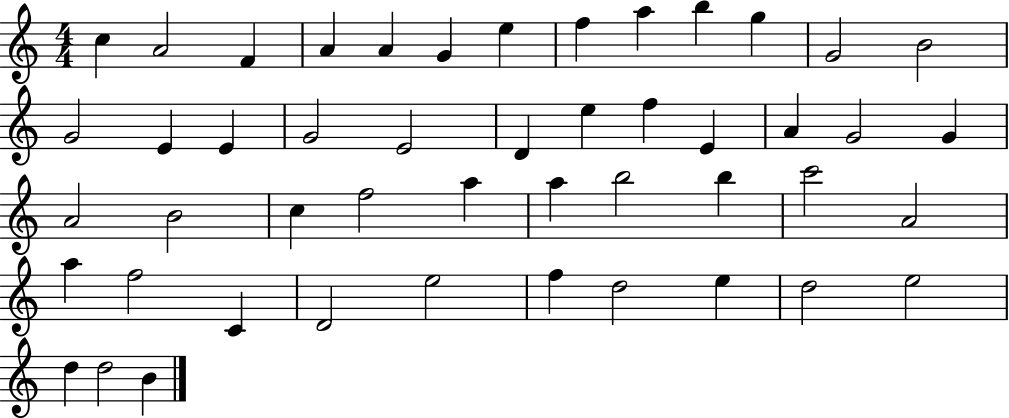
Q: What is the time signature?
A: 4/4